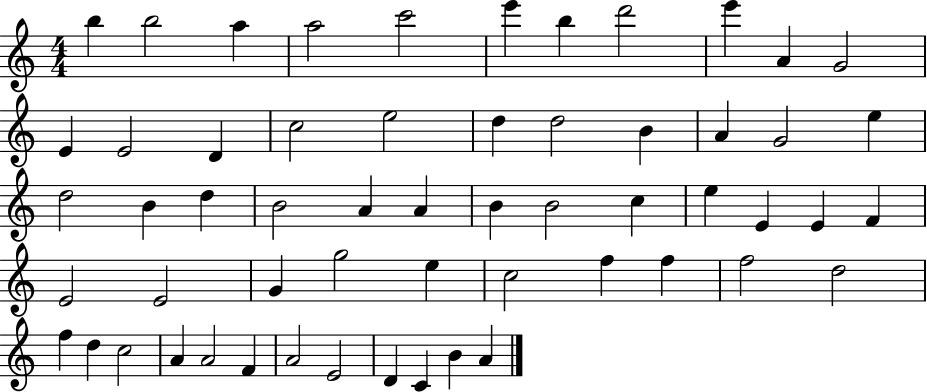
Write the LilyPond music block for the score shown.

{
  \clef treble
  \numericTimeSignature
  \time 4/4
  \key c \major
  b''4 b''2 a''4 | a''2 c'''2 | e'''4 b''4 d'''2 | e'''4 a'4 g'2 | \break e'4 e'2 d'4 | c''2 e''2 | d''4 d''2 b'4 | a'4 g'2 e''4 | \break d''2 b'4 d''4 | b'2 a'4 a'4 | b'4 b'2 c''4 | e''4 e'4 e'4 f'4 | \break e'2 e'2 | g'4 g''2 e''4 | c''2 f''4 f''4 | f''2 d''2 | \break f''4 d''4 c''2 | a'4 a'2 f'4 | a'2 e'2 | d'4 c'4 b'4 a'4 | \break \bar "|."
}